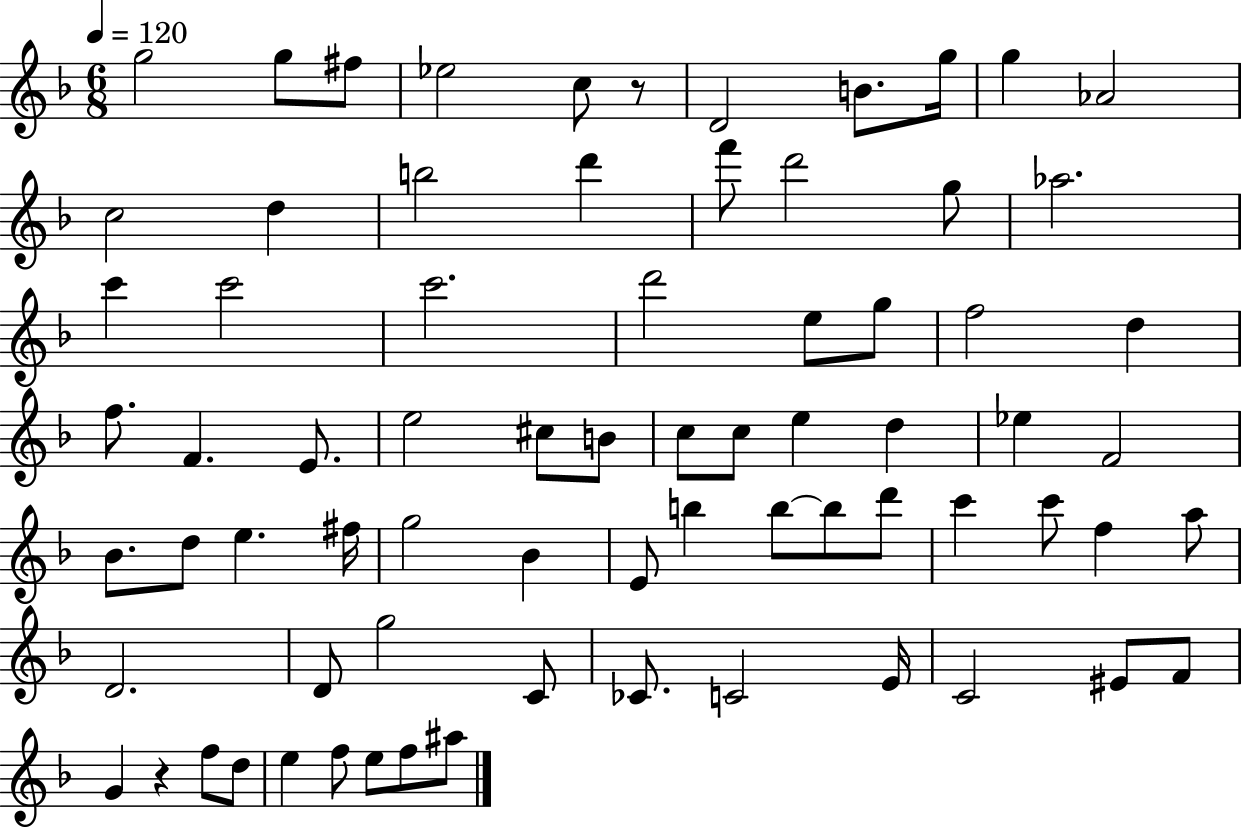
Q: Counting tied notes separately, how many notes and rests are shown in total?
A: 73